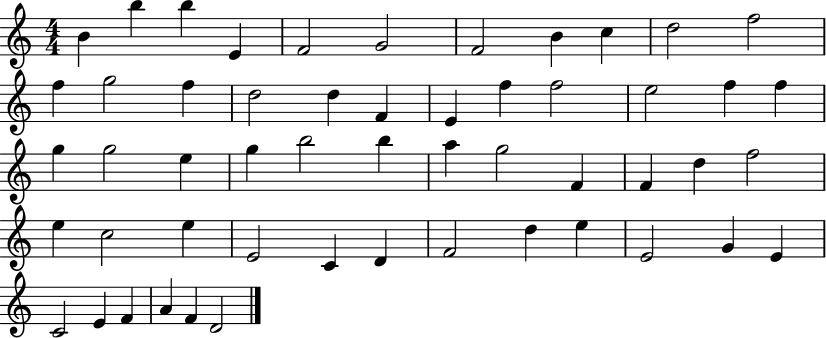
B4/q B5/q B5/q E4/q F4/h G4/h F4/h B4/q C5/q D5/h F5/h F5/q G5/h F5/q D5/h D5/q F4/q E4/q F5/q F5/h E5/h F5/q F5/q G5/q G5/h E5/q G5/q B5/h B5/q A5/q G5/h F4/q F4/q D5/q F5/h E5/q C5/h E5/q E4/h C4/q D4/q F4/h D5/q E5/q E4/h G4/q E4/q C4/h E4/q F4/q A4/q F4/q D4/h